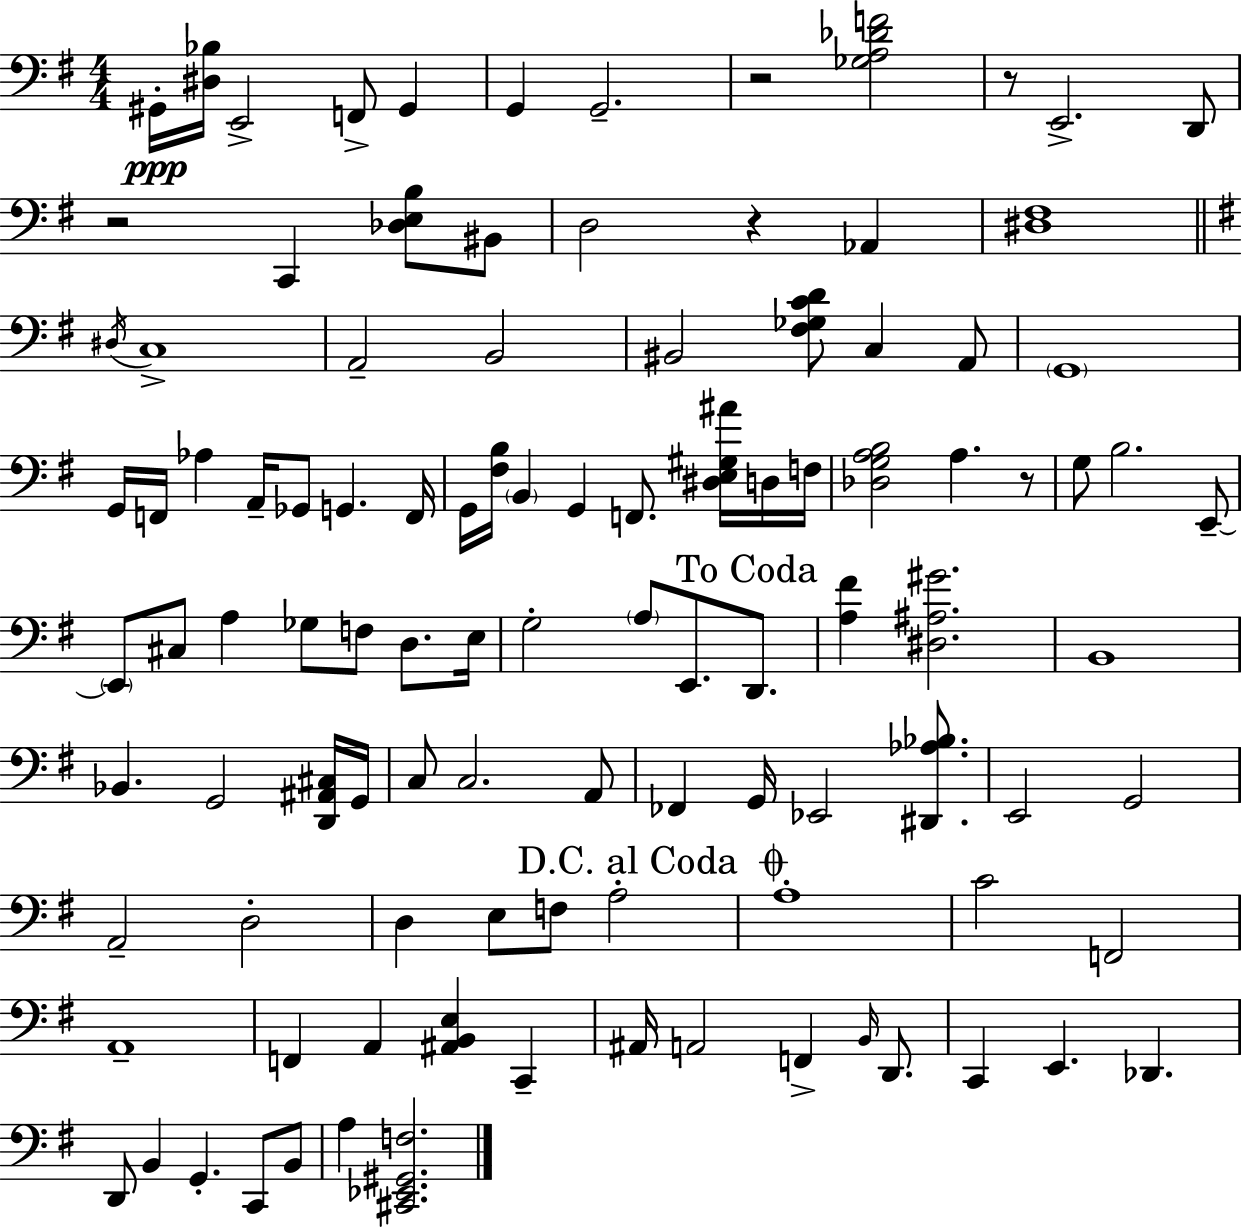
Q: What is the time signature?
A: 4/4